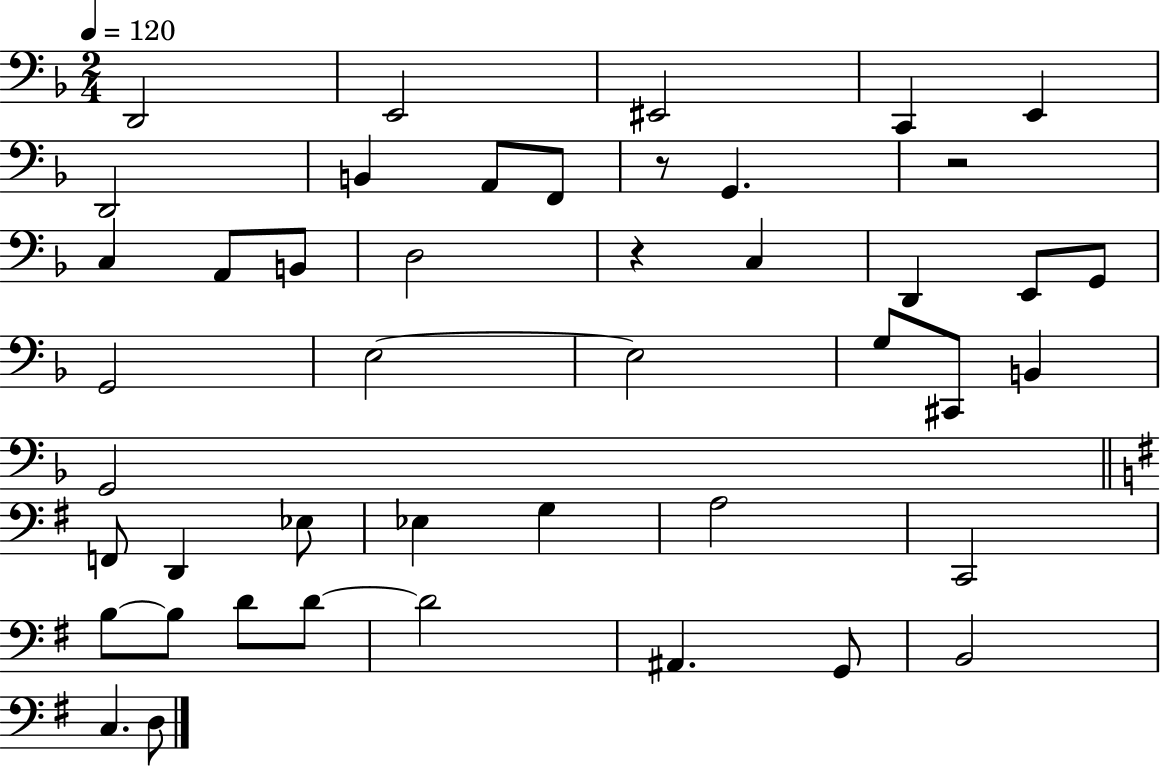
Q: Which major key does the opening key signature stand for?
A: F major